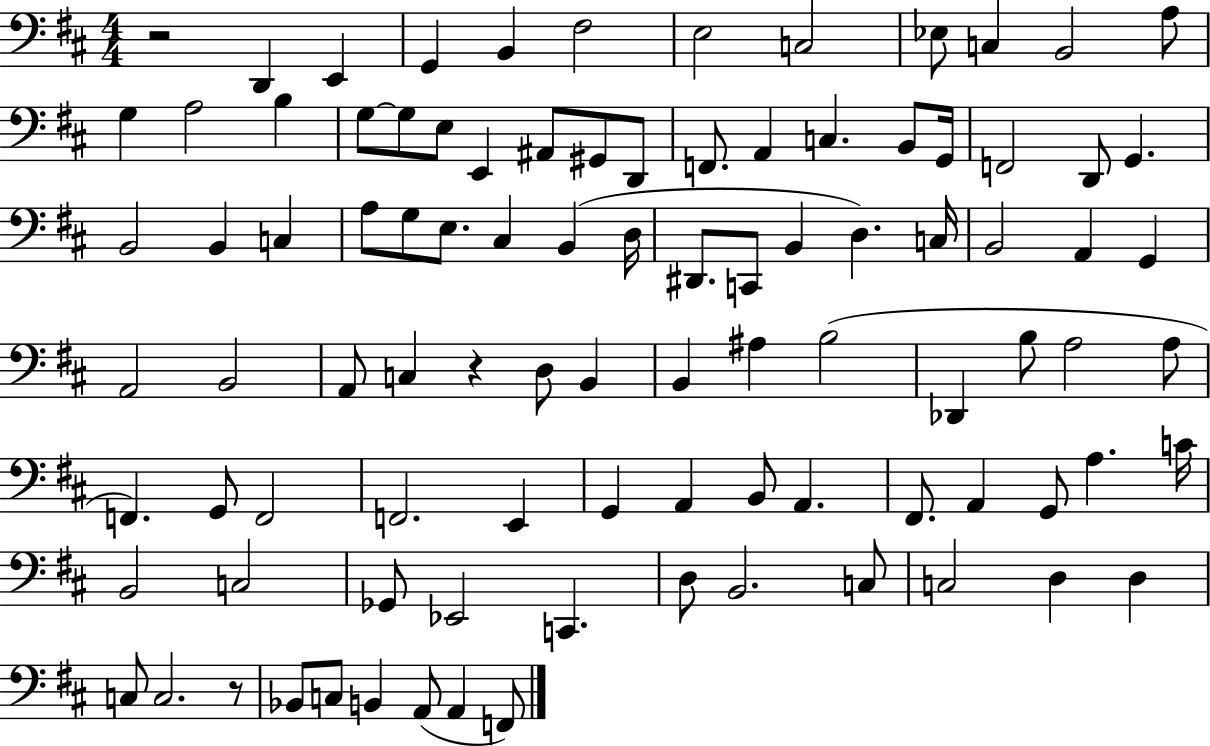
X:1
T:
M:4/4
L:1/8
K:D clef=bass
z4 D,,2 E,,2 | G,,2 B,,2 F,4 | E,4 =C,4 | _E, =C,2 B,,4 A, |
G,2 A,4 B,2 | G,- G, E, E,,2 ^A,, ^G,, D,, | =F,,3/2 A,,2 =C,3 B,, G,,/2 | =F,,4 D,, G,,3 |
B,,4 B,,2 =C,2 | A, G, E,3/2 C,2 (B,,2 D,/2 | ^D,,3/2 =C,, B,,2 =D,3) =C,/2 | B,,4 A,,2 G,,2 |
A,,4 B,,4 | A,, =C,2 z2 D, B,,2 | B,,2 ^A,2 (B,4 | _D,,2 B, A,4 A, |
=F,,3) G,, =F,,4 | =F,,6 E,,2 | G,,2 A,,2 B,, A,,3 | F,,3/2 A,,2 G,, A,3 =C/2 |
B,,4 =C,4 | _G,, _E,,4 =C,,3 | D, B,,6 =C, | =C,4 D,2 D,2 |
=C, =C,6 z | _B,, =C, =B,,2 (A,, A,,2 =F,,) |]